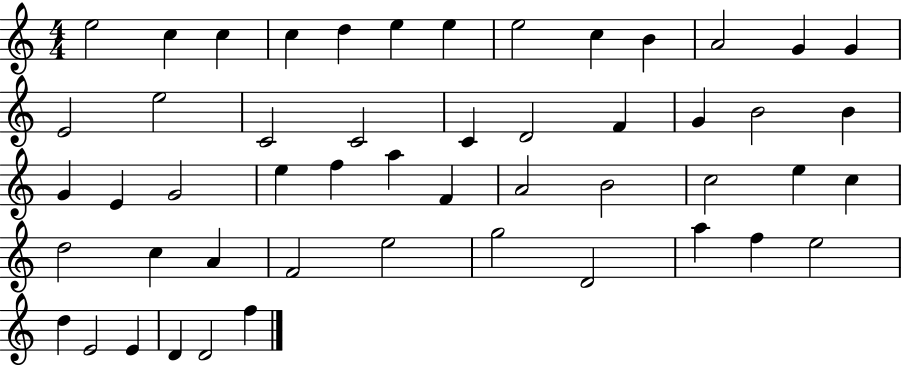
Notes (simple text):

E5/h C5/q C5/q C5/q D5/q E5/q E5/q E5/h C5/q B4/q A4/h G4/q G4/q E4/h E5/h C4/h C4/h C4/q D4/h F4/q G4/q B4/h B4/q G4/q E4/q G4/h E5/q F5/q A5/q F4/q A4/h B4/h C5/h E5/q C5/q D5/h C5/q A4/q F4/h E5/h G5/h D4/h A5/q F5/q E5/h D5/q E4/h E4/q D4/q D4/h F5/q